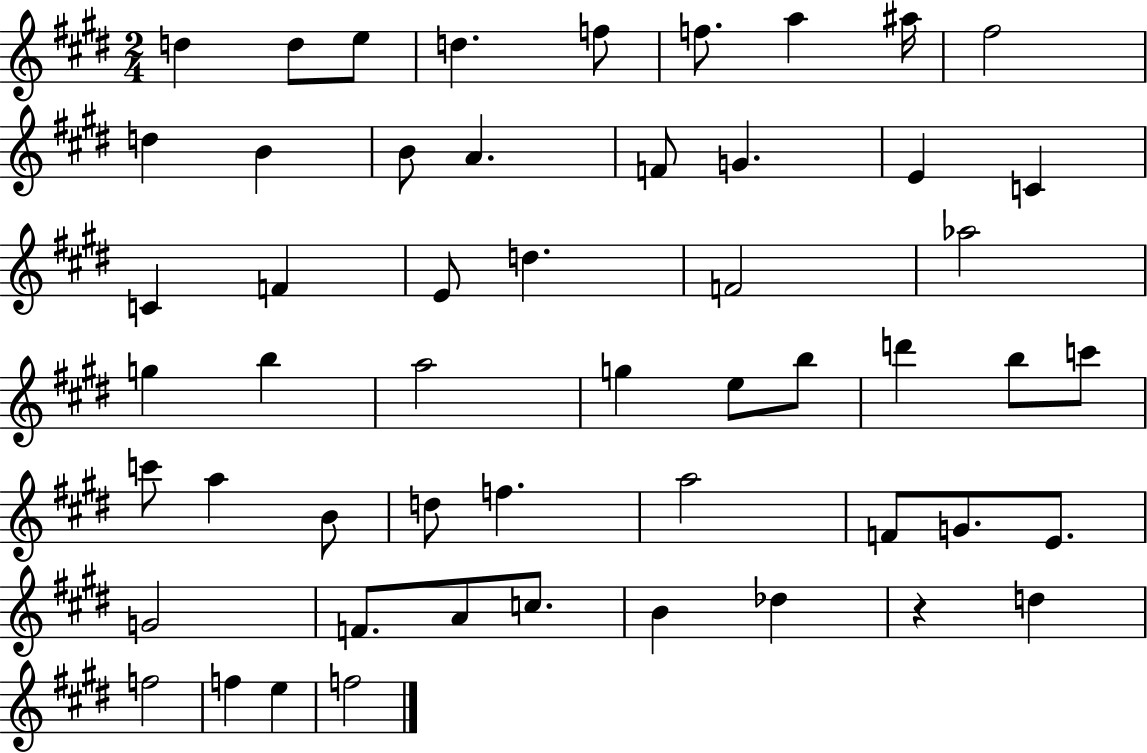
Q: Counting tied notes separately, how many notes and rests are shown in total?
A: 53